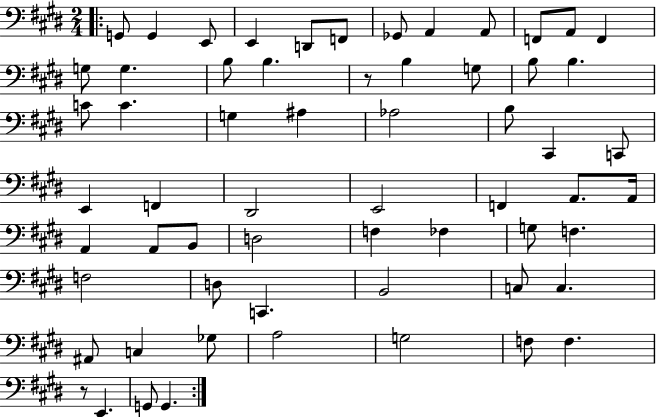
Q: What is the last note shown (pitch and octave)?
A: G2